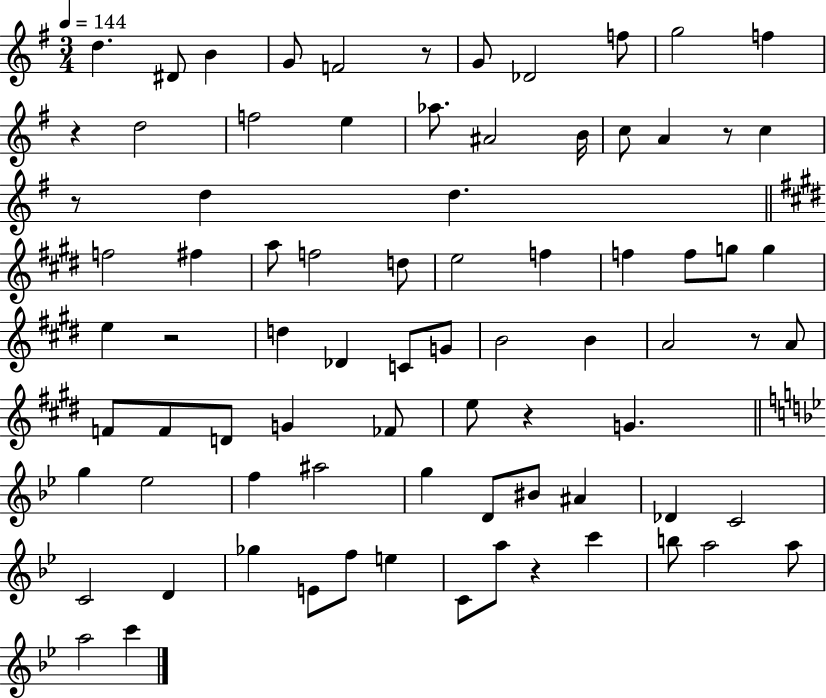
X:1
T:
M:3/4
L:1/8
Q:1/4=144
K:G
d3 ^D B2 | G =F4 z | G _D4 =f | g4 =f2 |
z2 d4 | =f4 e2 | _a3/2 ^A4 B/2 | c A2 z c2 |
z d2 d3 ||
K:E
=f4 ^f2 | a =f4 =d | e4 =f2 | =f2 =f =g =g2 |
e2 z4 | =d2 _D2 =C =G | B4 B2 | A4 z A |
=F =F =D =G2 _F | e z2 =G3 ||
K:Bb
g2 e4 | f2 ^a4 | g2 D ^B ^A2 | _D2 C4 |
C4 D2 | _g2 =E f =e2 | C a z2 c'2 | =b a4 a |
a4 c'2 |]